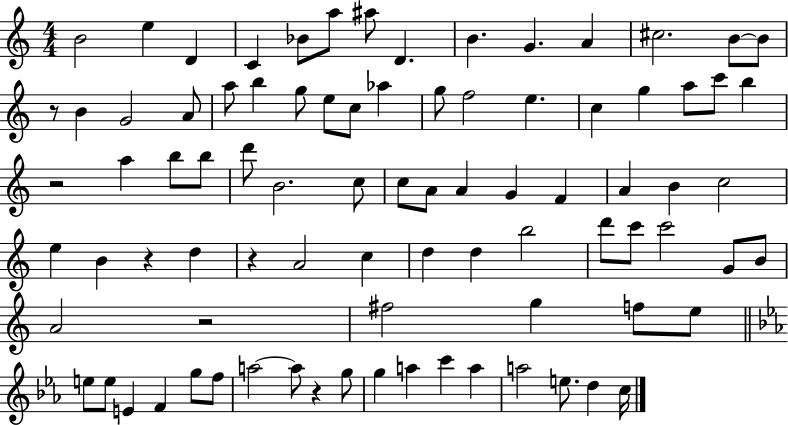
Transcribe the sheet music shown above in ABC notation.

X:1
T:
M:4/4
L:1/8
K:C
B4 e2 D2 | C2 _B a ^a D3 | B3 G3 A2 | ^c6 B- B |
z B2 G4 A | a b2 g e c _a2 | g f4 e3 | c2 g2 a c' b2 |
z4 a2 b b | d' B6 c | c A A2 G2 F2 | A2 B2 c4 |
e2 B2 z2 d2 | z2 A4 c2 | d2 d2 b4 | d' c' c'4 G B |
A4 z4 | ^f4 g2 =f e ||
K:Eb
=e =e =E2 F2 g f | =a4- =a z2 g | g2 =a2 c'2 =a2 | =a4 =e3/2 d2 c/2 |]